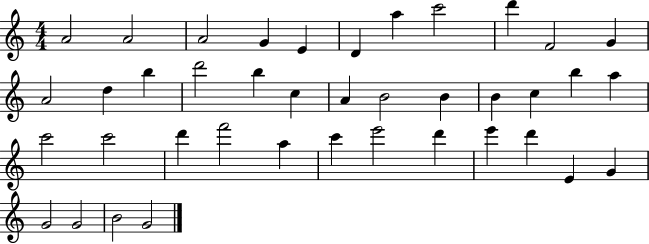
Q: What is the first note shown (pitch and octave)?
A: A4